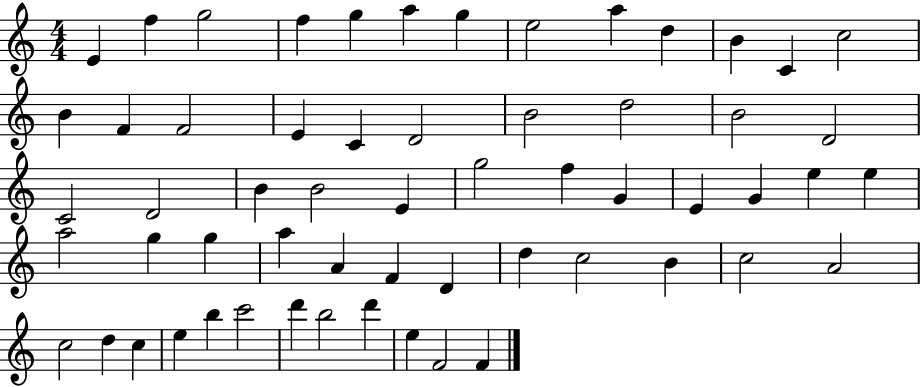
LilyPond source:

{
  \clef treble
  \numericTimeSignature
  \time 4/4
  \key c \major
  e'4 f''4 g''2 | f''4 g''4 a''4 g''4 | e''2 a''4 d''4 | b'4 c'4 c''2 | \break b'4 f'4 f'2 | e'4 c'4 d'2 | b'2 d''2 | b'2 d'2 | \break c'2 d'2 | b'4 b'2 e'4 | g''2 f''4 g'4 | e'4 g'4 e''4 e''4 | \break a''2 g''4 g''4 | a''4 a'4 f'4 d'4 | d''4 c''2 b'4 | c''2 a'2 | \break c''2 d''4 c''4 | e''4 b''4 c'''2 | d'''4 b''2 d'''4 | e''4 f'2 f'4 | \break \bar "|."
}